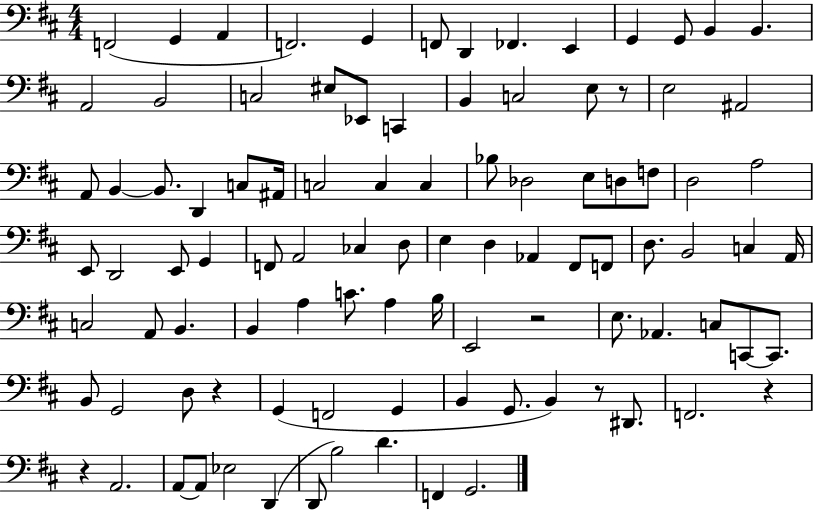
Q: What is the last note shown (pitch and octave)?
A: G2